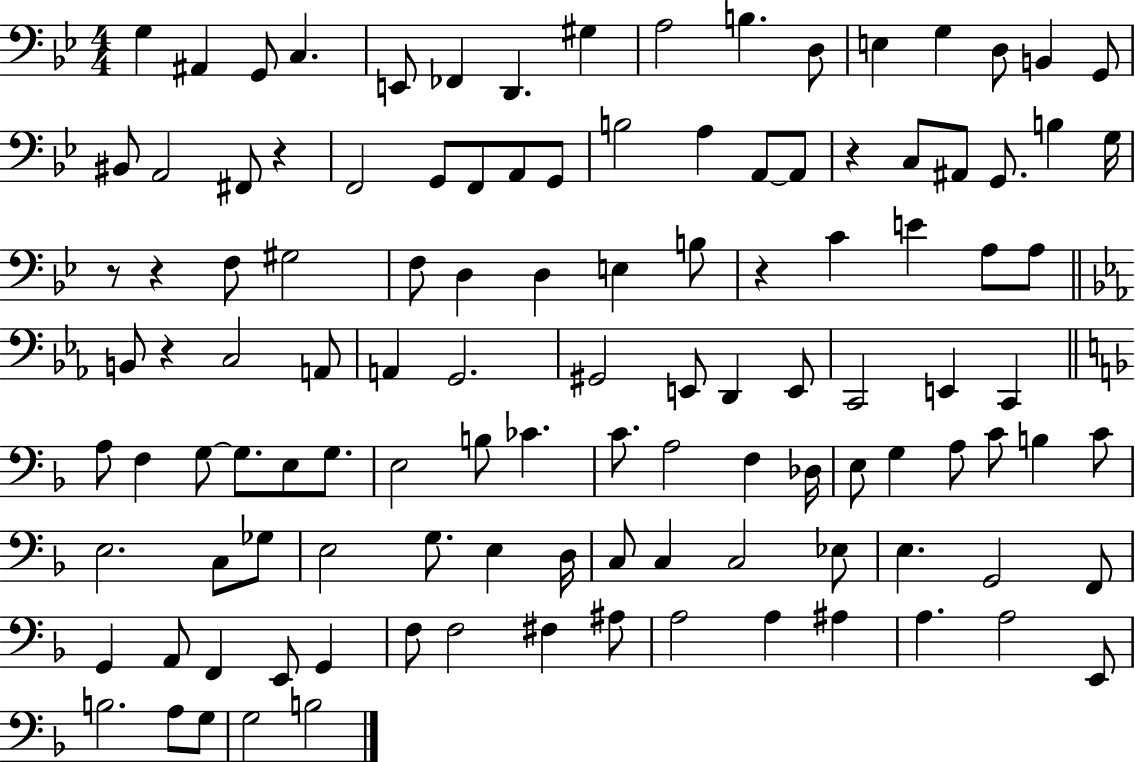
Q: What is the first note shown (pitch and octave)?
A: G3